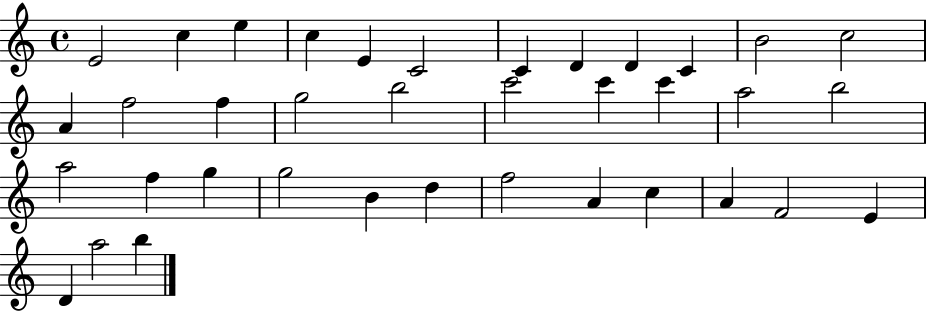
{
  \clef treble
  \time 4/4
  \defaultTimeSignature
  \key c \major
  e'2 c''4 e''4 | c''4 e'4 c'2 | c'4 d'4 d'4 c'4 | b'2 c''2 | \break a'4 f''2 f''4 | g''2 b''2 | c'''2 c'''4 c'''4 | a''2 b''2 | \break a''2 f''4 g''4 | g''2 b'4 d''4 | f''2 a'4 c''4 | a'4 f'2 e'4 | \break d'4 a''2 b''4 | \bar "|."
}